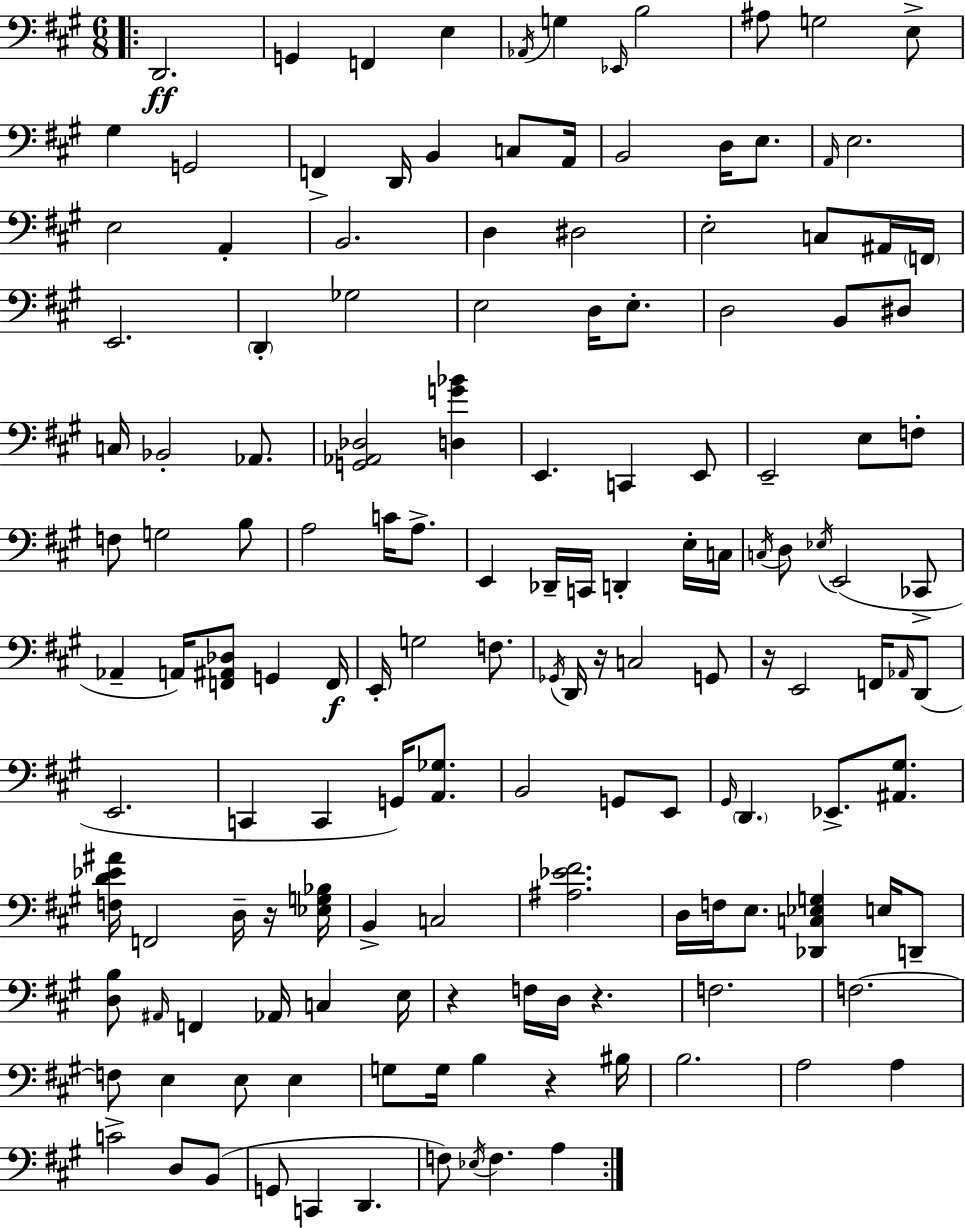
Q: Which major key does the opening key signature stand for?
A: A major